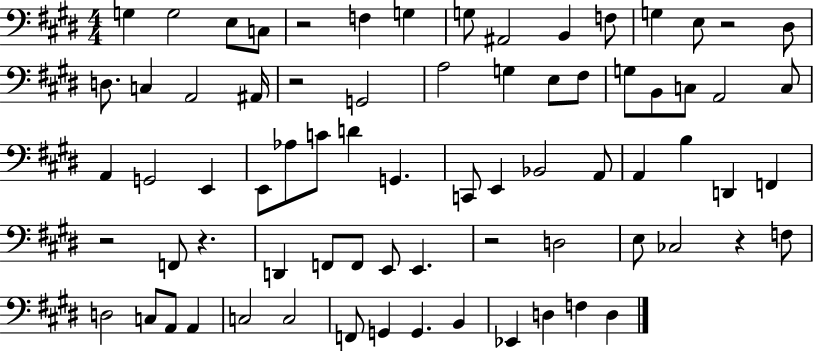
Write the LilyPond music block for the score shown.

{
  \clef bass
  \numericTimeSignature
  \time 4/4
  \key e \major
  g4 g2 e8 c8 | r2 f4 g4 | g8 ais,2 b,4 f8 | g4 e8 r2 dis8 | \break d8. c4 a,2 ais,16 | r2 g,2 | a2 g4 e8 fis8 | g8 b,8 c8 a,2 c8 | \break a,4 g,2 e,4 | e,8 aes8 c'8 d'4 g,4. | c,8 e,4 bes,2 a,8 | a,4 b4 d,4 f,4 | \break r2 f,8 r4. | d,4 f,8 f,8 e,8 e,4. | r2 d2 | e8 ces2 r4 f8 | \break d2 c8 a,8 a,4 | c2 c2 | f,8 g,4 g,4. b,4 | ees,4 d4 f4 d4 | \break \bar "|."
}